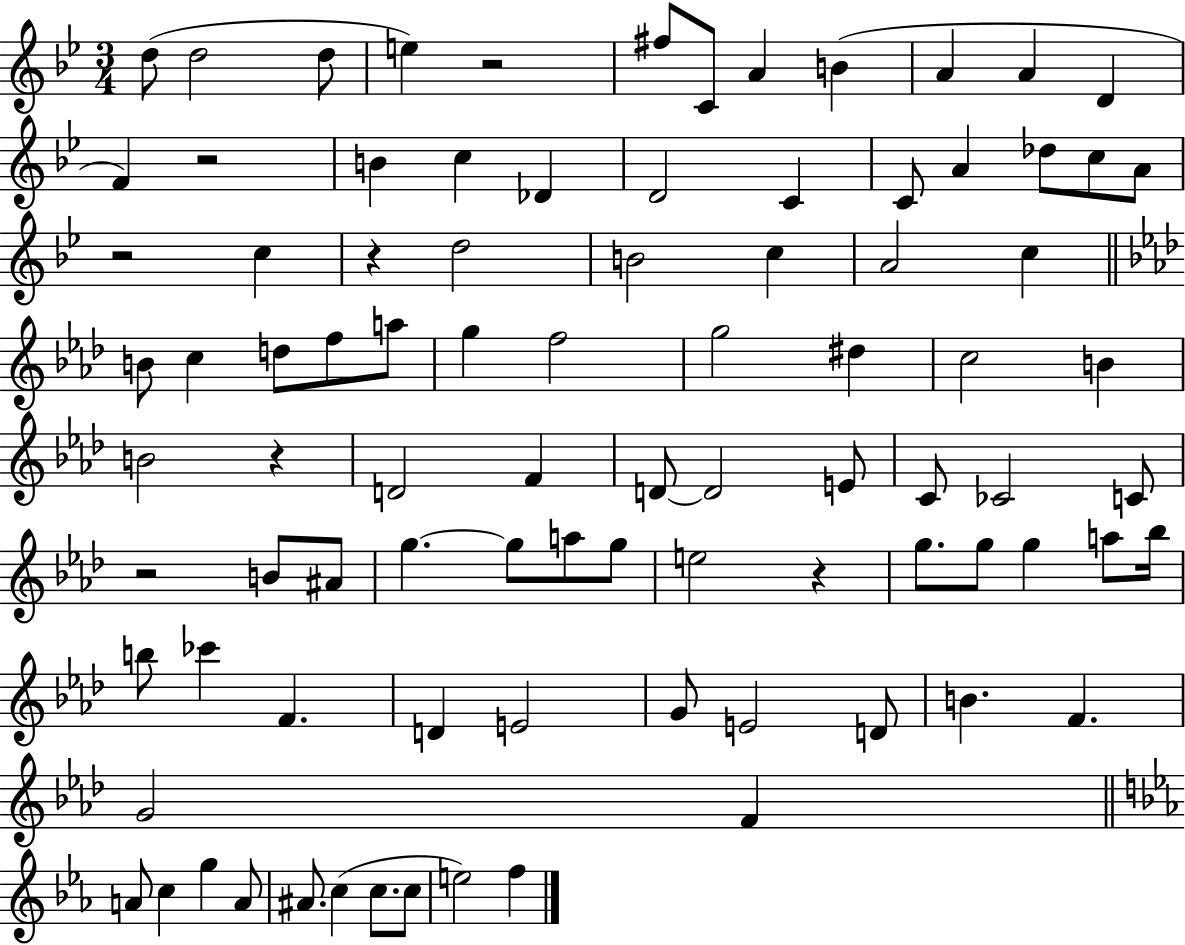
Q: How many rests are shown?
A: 7